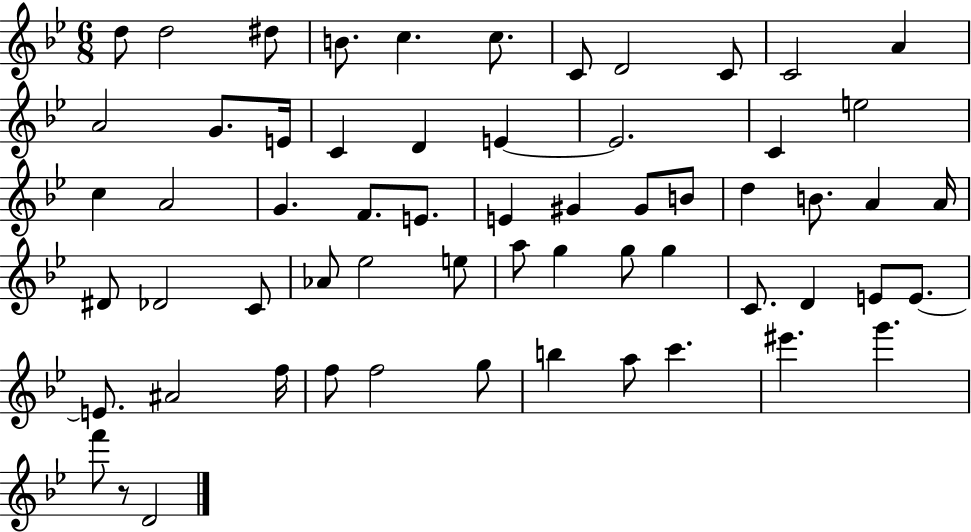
{
  \clef treble
  \numericTimeSignature
  \time 6/8
  \key bes \major
  d''8 d''2 dis''8 | b'8. c''4. c''8. | c'8 d'2 c'8 | c'2 a'4 | \break a'2 g'8. e'16 | c'4 d'4 e'4~ | e'2. | c'4 e''2 | \break c''4 a'2 | g'4. f'8. e'8. | e'4 gis'4 gis'8 b'8 | d''4 b'8. a'4 a'16 | \break dis'8 des'2 c'8 | aes'8 ees''2 e''8 | a''8 g''4 g''8 g''4 | c'8. d'4 e'8 e'8.~ | \break e'8. ais'2 f''16 | f''8 f''2 g''8 | b''4 a''8 c'''4. | eis'''4. g'''4. | \break f'''8 r8 d'2 | \bar "|."
}